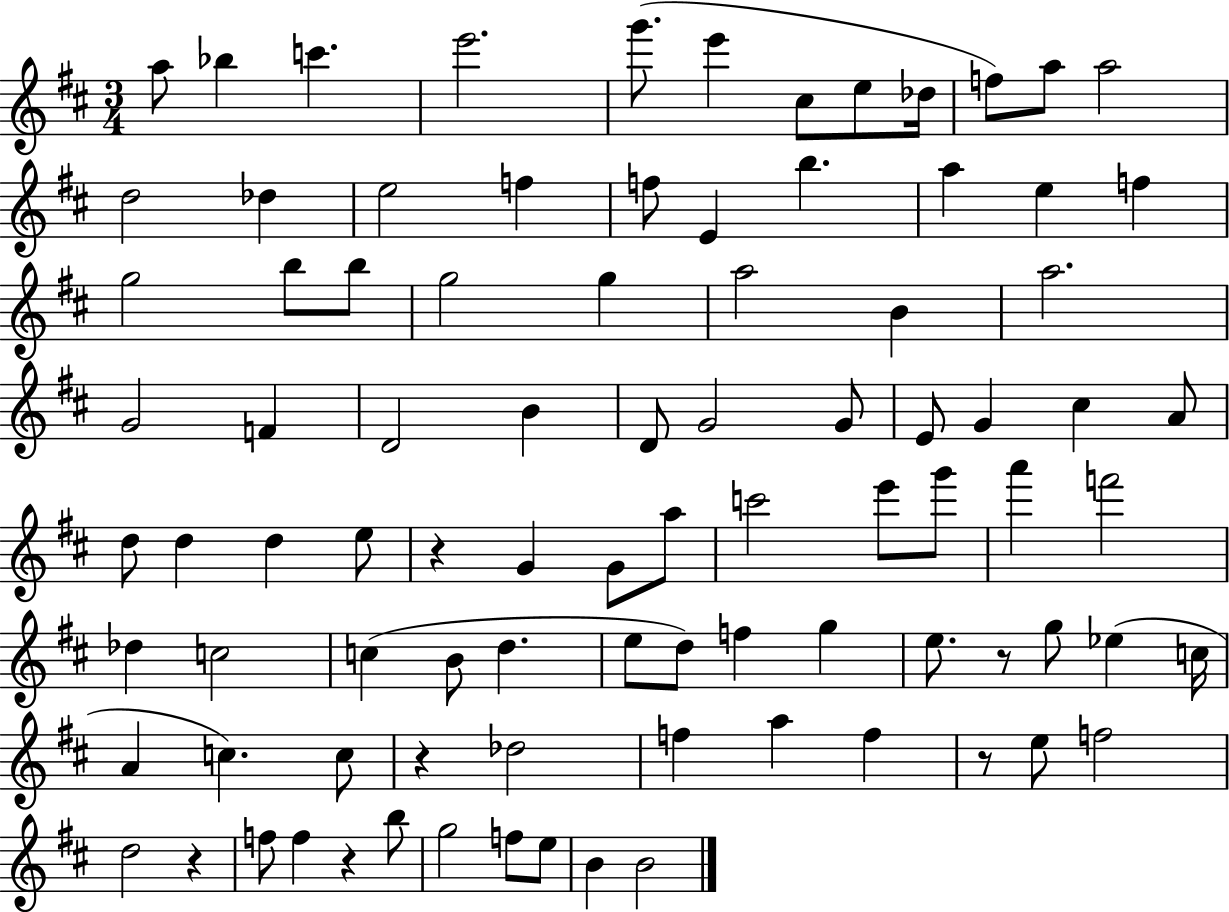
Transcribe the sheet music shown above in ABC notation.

X:1
T:
M:3/4
L:1/8
K:D
a _b2 =c'3 | e'6 | (g'3/2 e'2 c e _d/2 | =f) a a4 |
d4 _d2 | e4 =f2 | =f E2 b3 | a2 e2 =f2 |
g4 b b | g4 g2 | a4 B2 | a6 |
G4 =F2 | D4 B2 | D G4 G | E G2 c2 A |
d d2 d2 e | z2 G2 G a | =c'4 e' g' | a'2 =f'4 |
_d2 =c4 | (=c2 B d3 | e d) =f2 g2 | e3/2 z g (_e2 =c/2 |
A2 =c3) =c | z2 _d4 | =f2 a2 =f2 | z e =f4 |
d4 z2 | =f =f2 z2 b | g4 =f e | B2 B4 |]